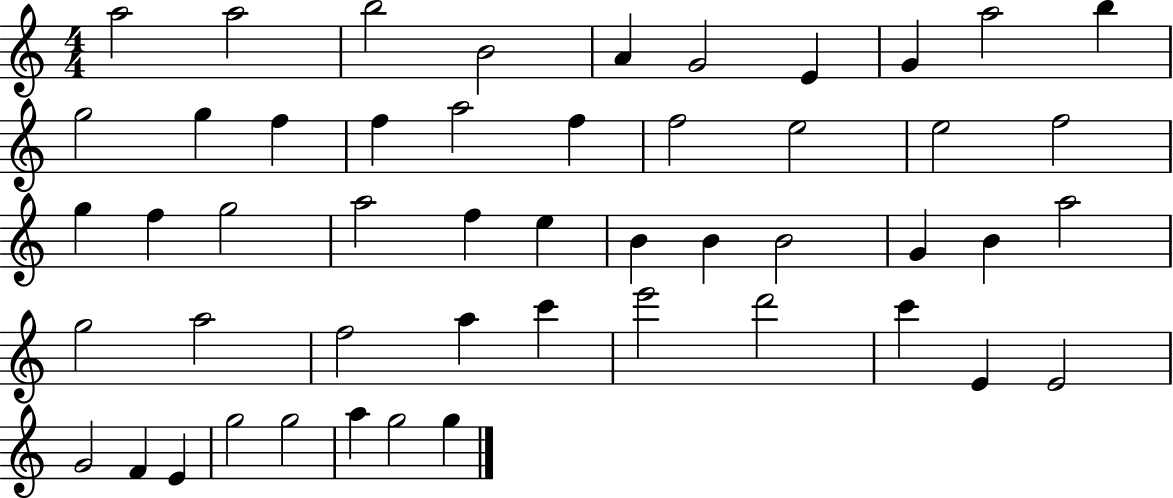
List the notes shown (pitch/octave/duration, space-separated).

A5/h A5/h B5/h B4/h A4/q G4/h E4/q G4/q A5/h B5/q G5/h G5/q F5/q F5/q A5/h F5/q F5/h E5/h E5/h F5/h G5/q F5/q G5/h A5/h F5/q E5/q B4/q B4/q B4/h G4/q B4/q A5/h G5/h A5/h F5/h A5/q C6/q E6/h D6/h C6/q E4/q E4/h G4/h F4/q E4/q G5/h G5/h A5/q G5/h G5/q